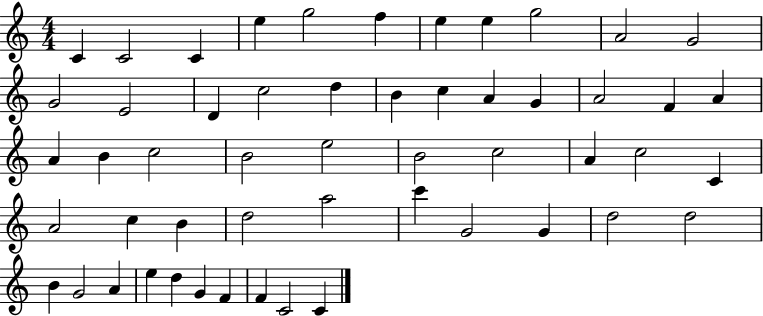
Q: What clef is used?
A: treble